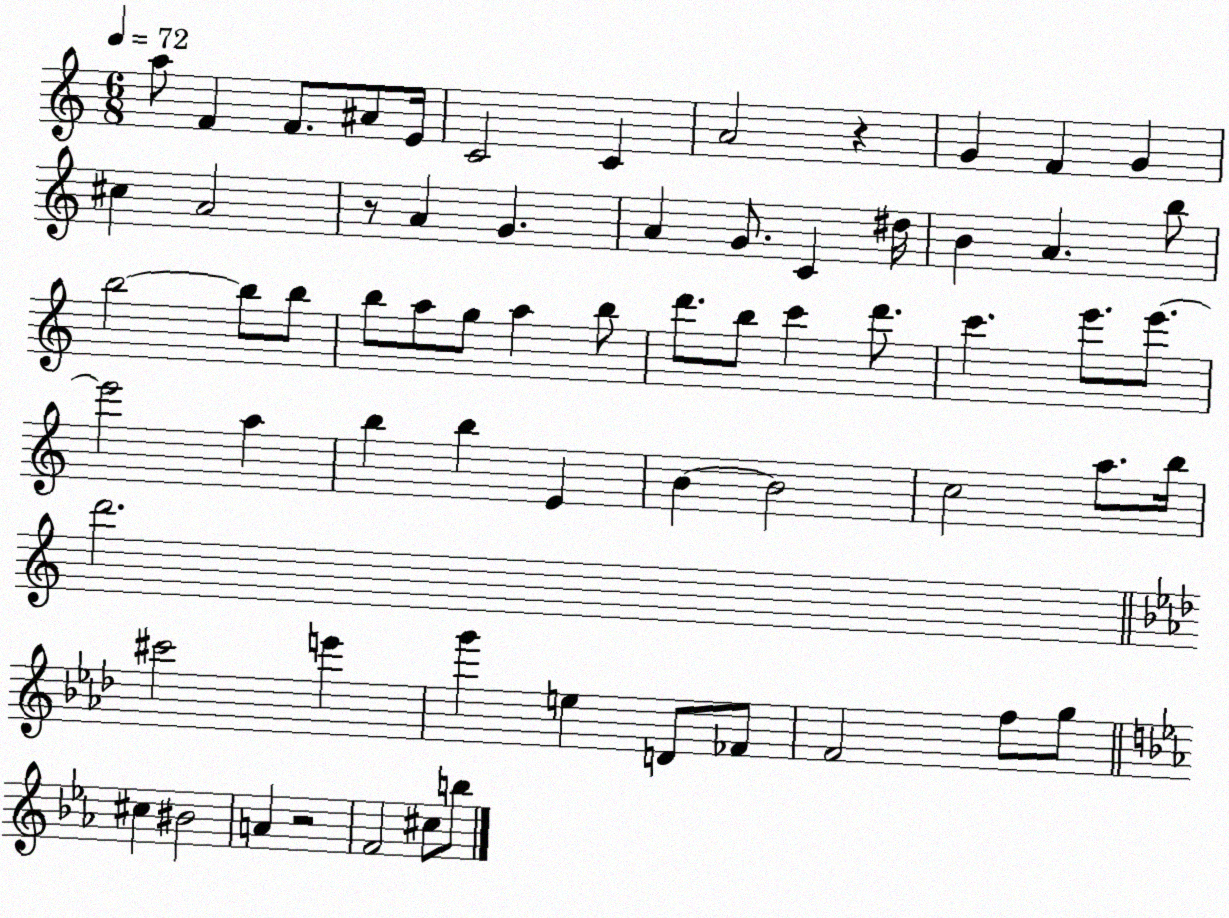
X:1
T:
M:6/8
L:1/8
Q:1/4=72
K:C
a F2 F3/2 ^A E/2 | C4 C2 | A4 z2 | G2 F2 G2 |
^c2 A4 | z A2 G3 | A2 G3/2 C2 ^d/2 | B2 A3 b |
b4- b b | b a g a2 b | d'3/2 b c'2 d'3/2 | c'3 e'3/2 e'3/2- |
e'4 a2 | b2 b2 E2 | B2- B4 | c4 a3/2 b/2 |
d'6 ||
K:Ab
^c'4 =e'2 | g'2 =e2 =D _F | F4 f g ||
K:Eb
^c2 ^B4 | =A2 z4 | F4 ^c =b |]